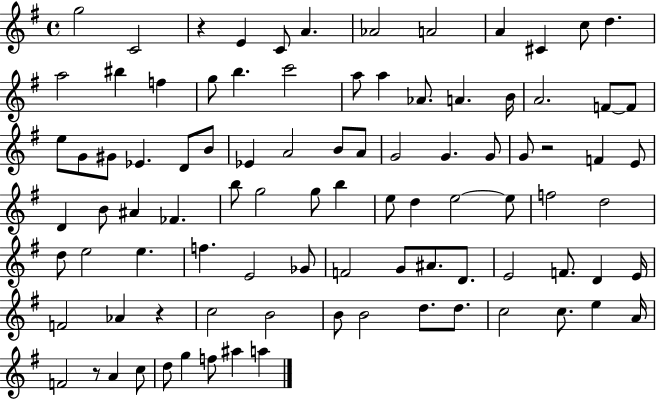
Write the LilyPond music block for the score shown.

{
  \clef treble
  \time 4/4
  \defaultTimeSignature
  \key g \major
  g''2 c'2 | r4 e'4 c'8 a'4. | aes'2 a'2 | a'4 cis'4 c''8 d''4. | \break a''2 bis''4 f''4 | g''8 b''4. c'''2 | a''8 a''4 aes'8. a'4. b'16 | a'2. f'8~ f'8 | \break e''8 g'8 gis'8 ees'4. d'8 b'8 | ees'4 a'2 b'8 a'8 | g'2 g'4. g'8 | g'8 r2 f'4 e'8 | \break d'4 b'8 ais'4 fes'4. | b''8 g''2 g''8 b''4 | e''8 d''4 e''2~ e''8 | f''2 d''2 | \break d''8 e''2 e''4. | f''4. e'2 ges'8 | f'2 g'8 ais'8. d'8. | e'2 f'8. d'4 e'16 | \break f'2 aes'4 r4 | c''2 b'2 | b'8 b'2 d''8. d''8. | c''2 c''8. e''4 a'16 | \break f'2 r8 a'4 c''8 | d''8 g''4 f''8 ais''4 a''4 | \bar "|."
}